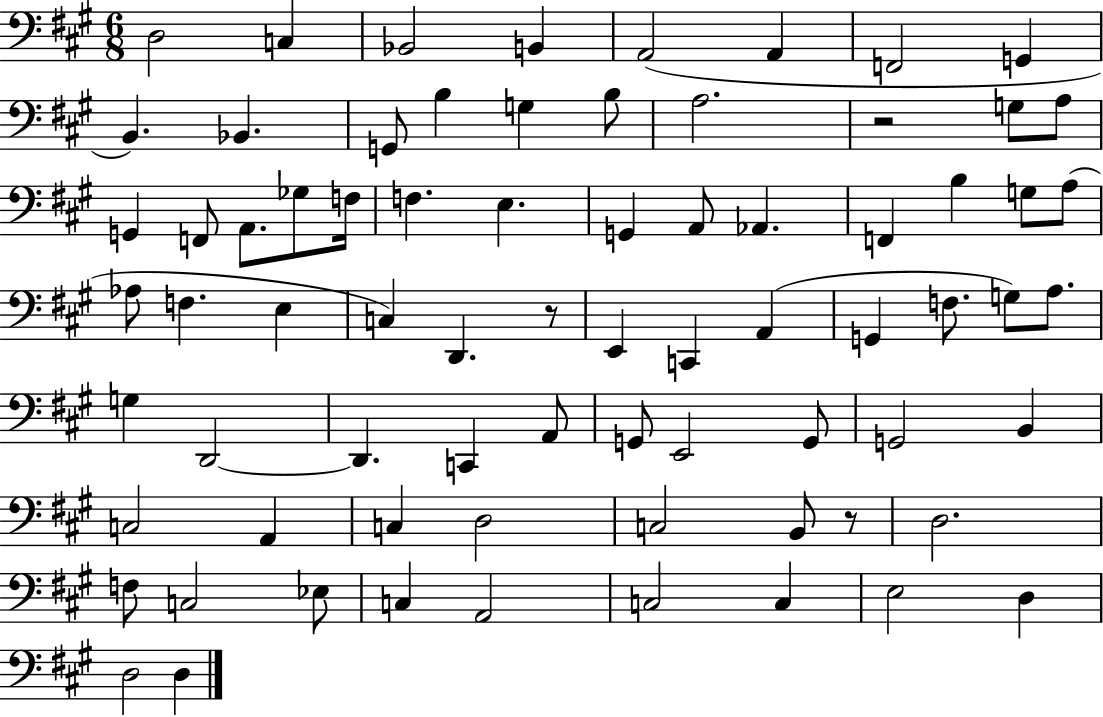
{
  \clef bass
  \numericTimeSignature
  \time 6/8
  \key a \major
  d2 c4 | bes,2 b,4 | a,2( a,4 | f,2 g,4 | \break b,4.) bes,4. | g,8 b4 g4 b8 | a2. | r2 g8 a8 | \break g,4 f,8 a,8. ges8 f16 | f4. e4. | g,4 a,8 aes,4. | f,4 b4 g8 a8( | \break aes8 f4. e4 | c4) d,4. r8 | e,4 c,4 a,4( | g,4 f8. g8) a8. | \break g4 d,2~ | d,4. c,4 a,8 | g,8 e,2 g,8 | g,2 b,4 | \break c2 a,4 | c4 d2 | c2 b,8 r8 | d2. | \break f8 c2 ees8 | c4 a,2 | c2 c4 | e2 d4 | \break d2 d4 | \bar "|."
}